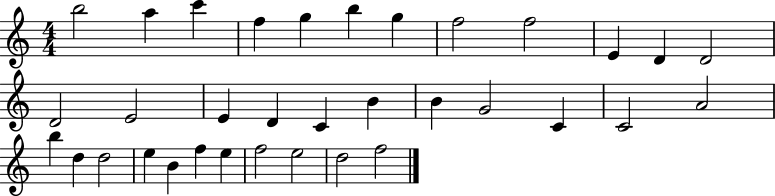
{
  \clef treble
  \numericTimeSignature
  \time 4/4
  \key c \major
  b''2 a''4 c'''4 | f''4 g''4 b''4 g''4 | f''2 f''2 | e'4 d'4 d'2 | \break d'2 e'2 | e'4 d'4 c'4 b'4 | b'4 g'2 c'4 | c'2 a'2 | \break b''4 d''4 d''2 | e''4 b'4 f''4 e''4 | f''2 e''2 | d''2 f''2 | \break \bar "|."
}